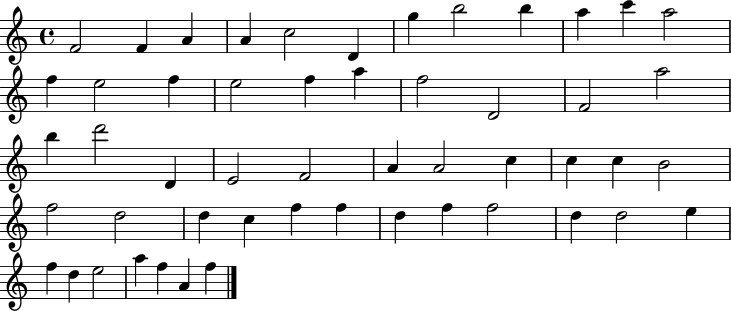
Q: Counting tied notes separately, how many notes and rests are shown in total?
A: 52